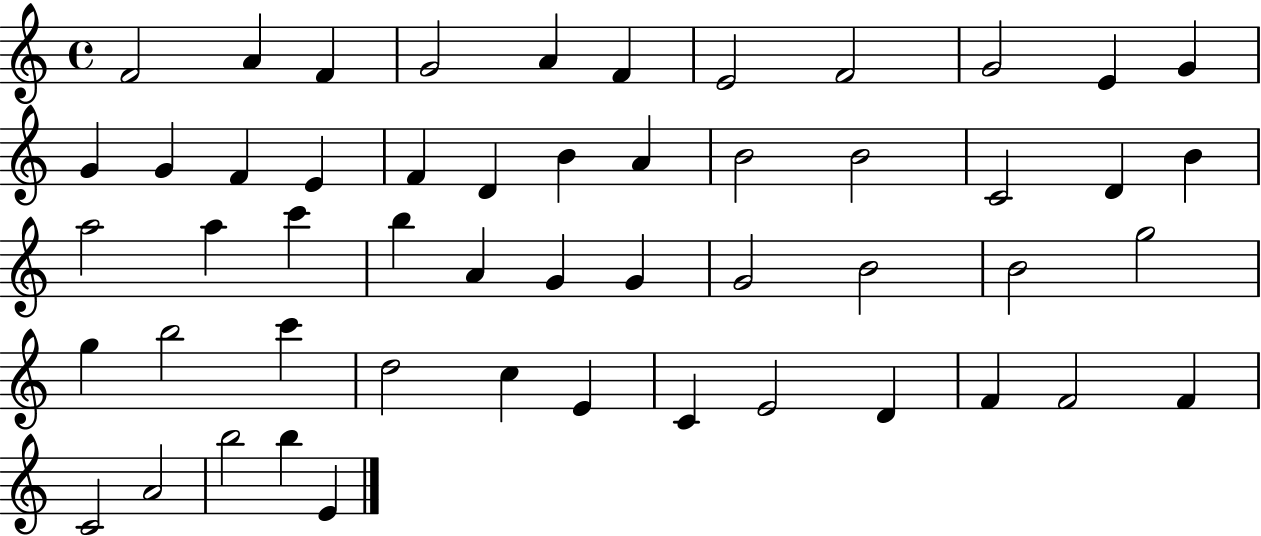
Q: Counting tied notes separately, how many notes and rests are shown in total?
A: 52